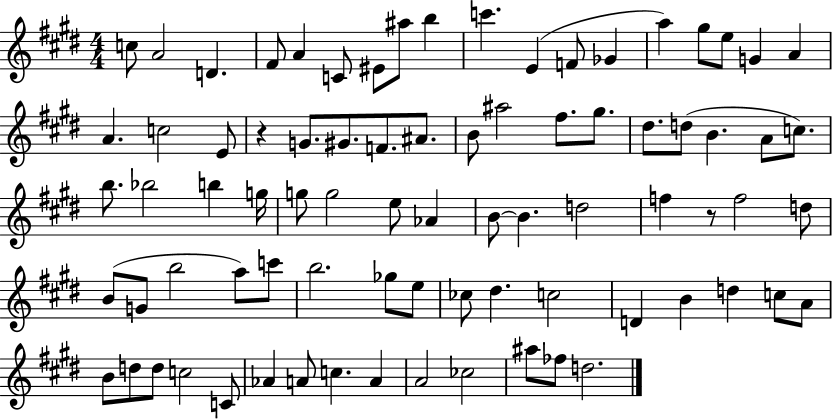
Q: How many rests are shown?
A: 2